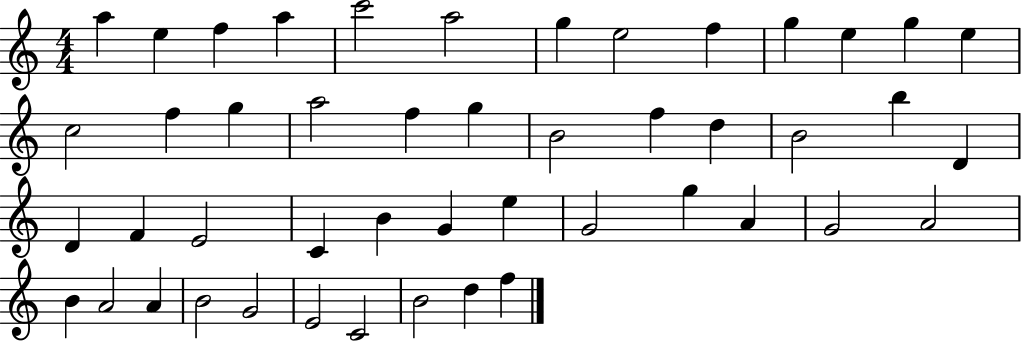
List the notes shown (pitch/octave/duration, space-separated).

A5/q E5/q F5/q A5/q C6/h A5/h G5/q E5/h F5/q G5/q E5/q G5/q E5/q C5/h F5/q G5/q A5/h F5/q G5/q B4/h F5/q D5/q B4/h B5/q D4/q D4/q F4/q E4/h C4/q B4/q G4/q E5/q G4/h G5/q A4/q G4/h A4/h B4/q A4/h A4/q B4/h G4/h E4/h C4/h B4/h D5/q F5/q